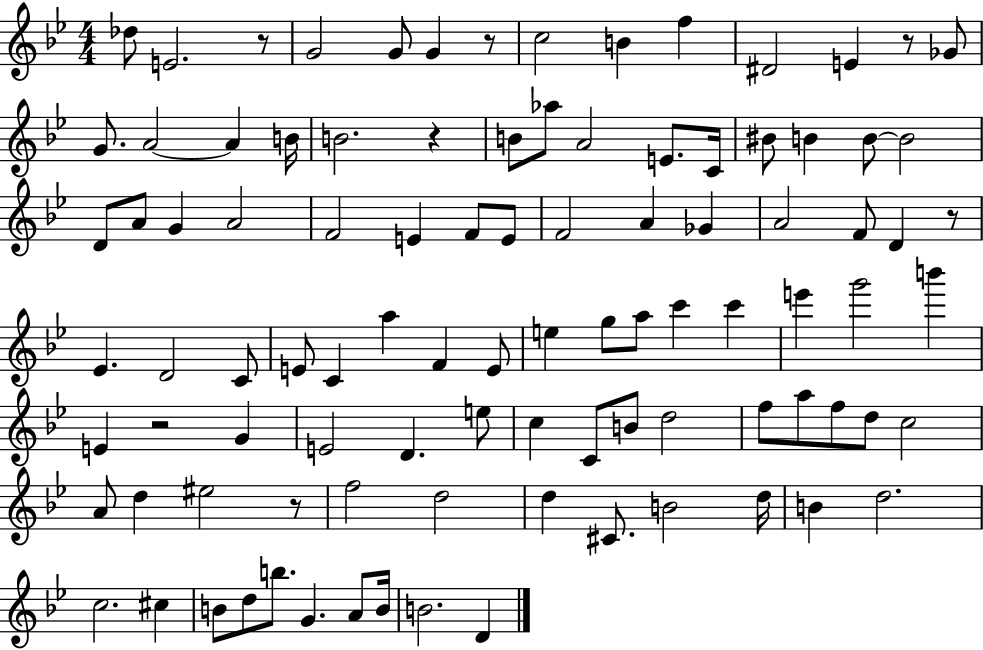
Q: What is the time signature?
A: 4/4